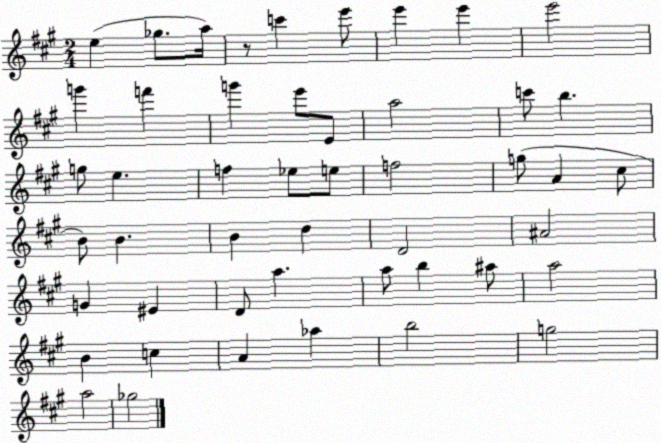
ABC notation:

X:1
T:
M:2/4
L:1/8
K:A
(e2 _g3/2 a/2) | z =c'2 e' | e'2 e'2 | e'4 |
=g'2 =f'2 | =g'2 e' E | a4 | =c' b3 |
=g e3 | =f2 _e =e | =f4 | (=g A2 c |
B) B3 | B2 d2 | D4 | ^A4 |
=G2 ^E2 | D a3 | a b2 ^a | a4 |
B2 =c2 | A2 _a2 | b4 | =g4 |
a4 | _g4 |]